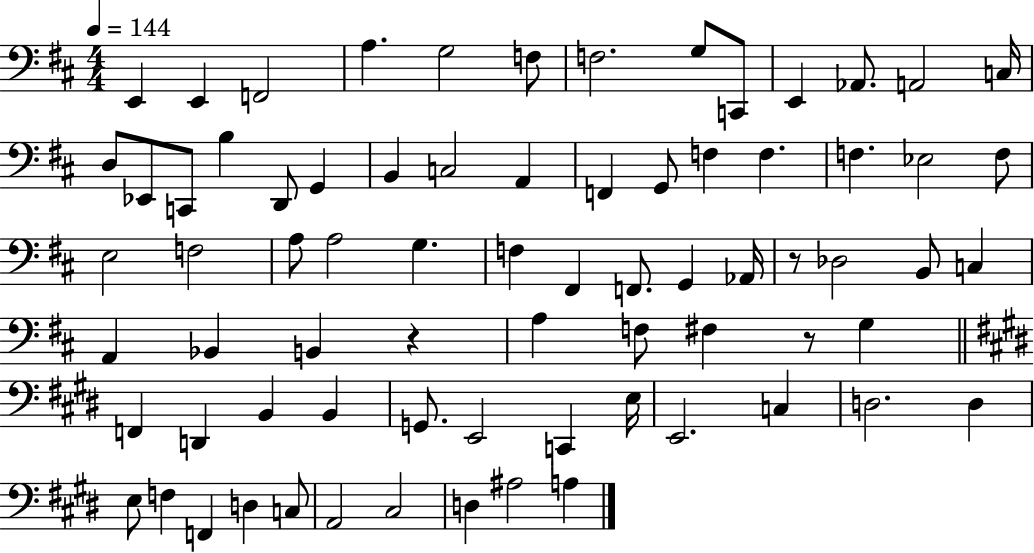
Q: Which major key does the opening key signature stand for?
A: D major